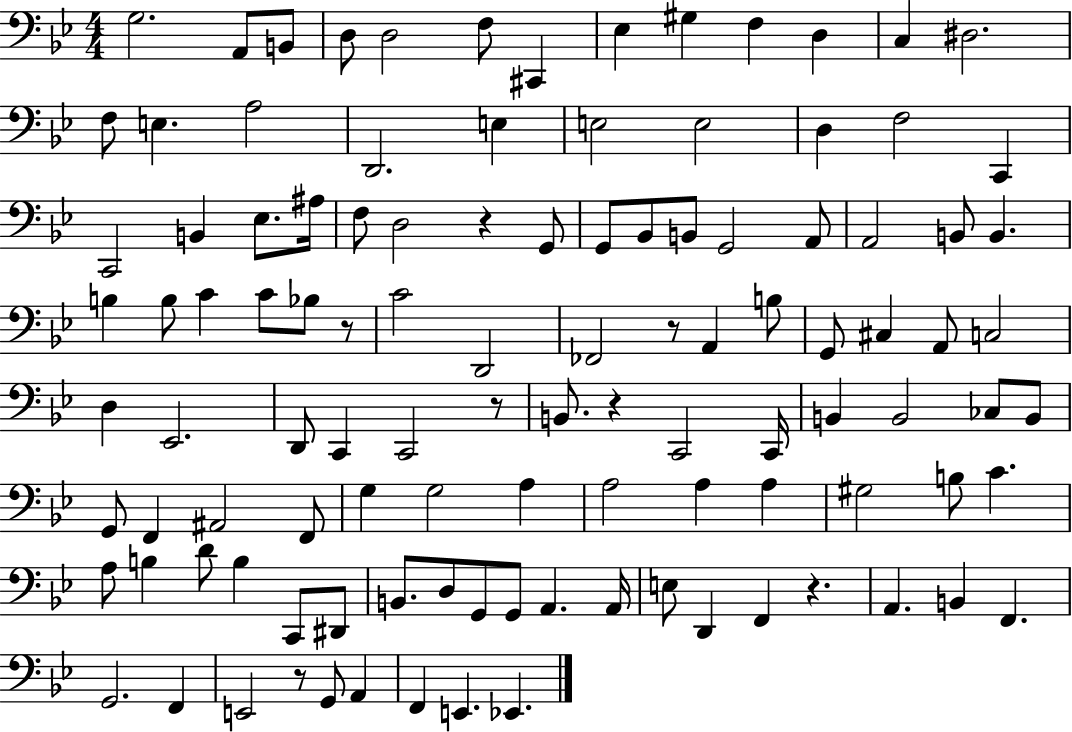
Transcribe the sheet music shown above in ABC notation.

X:1
T:
M:4/4
L:1/8
K:Bb clef=bass
G,6 A,, =B,, | D, D,4 F, ^C,,2 | E,2 ^G,2 F,2 D,2 | C,2 ^D,6 |
F, =E,3 A,4 | D,,6 =E,2 | =E,4 =E,4 | D,2 F,4 C,,2 |
C,,4 =B,,2 E,3/2 ^A,/2 | F, D,4 z2 G,, | G,, B,, =B,, G,,4 A,, | A,,4 =B,, =B,,3 |
=B,2 =B, C2 C _B, z | C4 D,,4 | _F,,4 z A,,2 =B, | G,, ^C,2 A,, =C,4 |
D,2 E,,6 | D,, C,,2 C,,4 z | =B,,3/2 z2 C,,4 C,,/2 | =B,,2 =B,,4 _C, =B,, |
G,, F,,2 ^A,,4 F,, | G,2 G,4 A,2 | A,4 A,2 A,2 | ^G,4 =B, C3 |
A, =B,2 D =B,2 C,, ^D,, | =B,,3/2 D, G,, G,, A,,3 A,,/2 | =E, D,,2 F,,2 z3 | A,,3 =B,,2 F,,3 |
G,,6 F,,2 | =E,,4 z G,, A,,2 | F,,2 =E,,3 _E,,3 |]